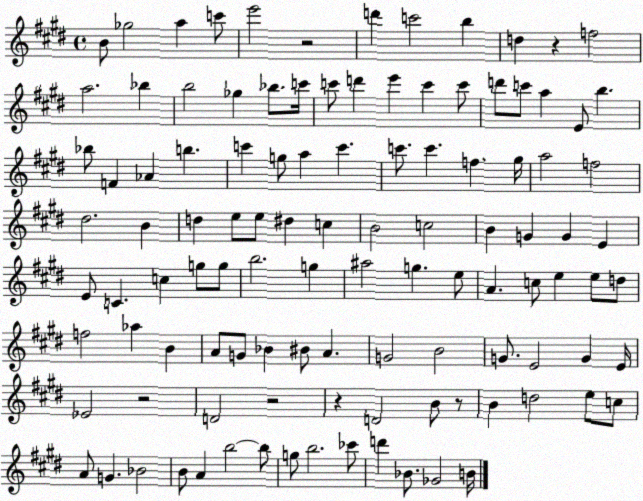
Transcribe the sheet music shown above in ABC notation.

X:1
T:
M:C
L:1/8
K:E
B _g4 a2 =c' | e'4 z4 | =d'2 =c'4 b2 | =d2 z2 =f4 |
a6 _b2 | b4 _g2 _b3/2 =c'/2 | =c' =d'2 e'2 =c'2 =c' | =d' =c' a2 E b3 |
_b =F2 _A2 =b3 | =c'2 =g a2 =c'3 | =c'3/2 =c'3 =f3 g/2 | a4 =f4 |
d6 B2 | =d2 e e ^d2 =c2 | B4 =c4 | B2 =G2 =G2 E2 |
E =C3 =c2 =g =g | b6 =g2 | ^a4 =g3 e | A3 =c e2 e =d |
=f4 _a2 B2 | A =G _B2 ^B A3 | =G4 B4 | =G3/2 E4 =G2 E/2 |
_E4 z4 | =D4 z4 | z2 =D4 B z | B2 =d4 e =c |
A =G3 _B4 | B A2 b4- b | =g b6 _c' | =d'2 _B3/2 _G4 =B/2 |]